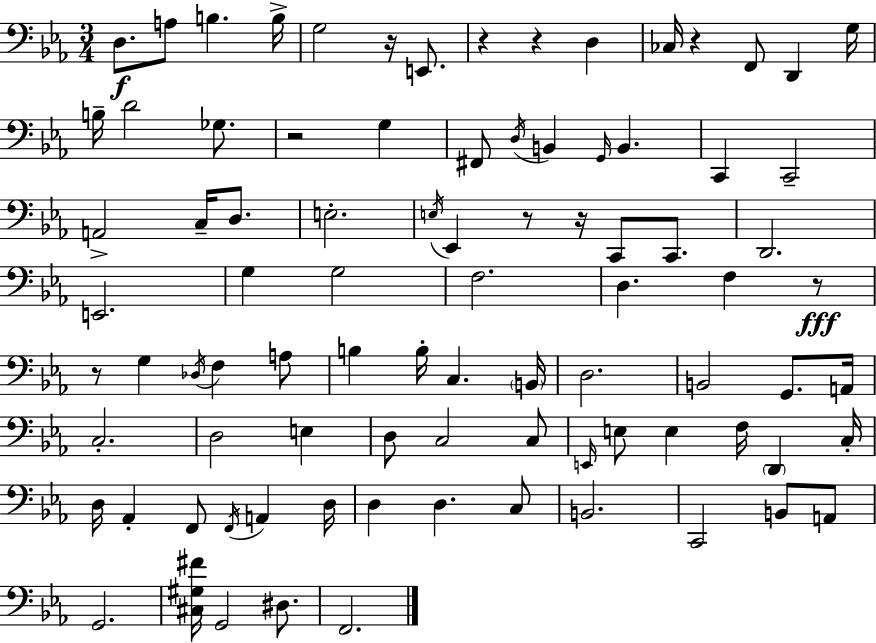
D3/e. A3/e B3/q. B3/s G3/h R/s E2/e. R/q R/q D3/q Cb3/s R/q F2/e D2/q G3/s B3/s D4/h Gb3/e. R/h G3/q F#2/e {D3/s} B2/q {G2/s} B2/q. C2/q C2/h A2/h C3/s D3/e. E3/h. {E3/s} Eb2/q R/e R/s C2/e C2/e. D2/h. E2/h. G3/q G3/h F3/h. D3/q. F3/q R/e R/e G3/q {Db3/s} F3/q A3/e B3/q B3/s C3/q. B2/s D3/h. B2/h G2/e. A2/s C3/h. D3/h E3/q D3/e C3/h C3/e {E2/s} E3/e E3/q F3/s D2/q C3/s D3/s Ab2/q F2/e {F2/s} A2/q D3/s D3/q D3/q. C3/e B2/h. C2/h B2/e A2/e G2/h. [C#3,G#3,F#4]/s G2/h D#3/e. F2/h.